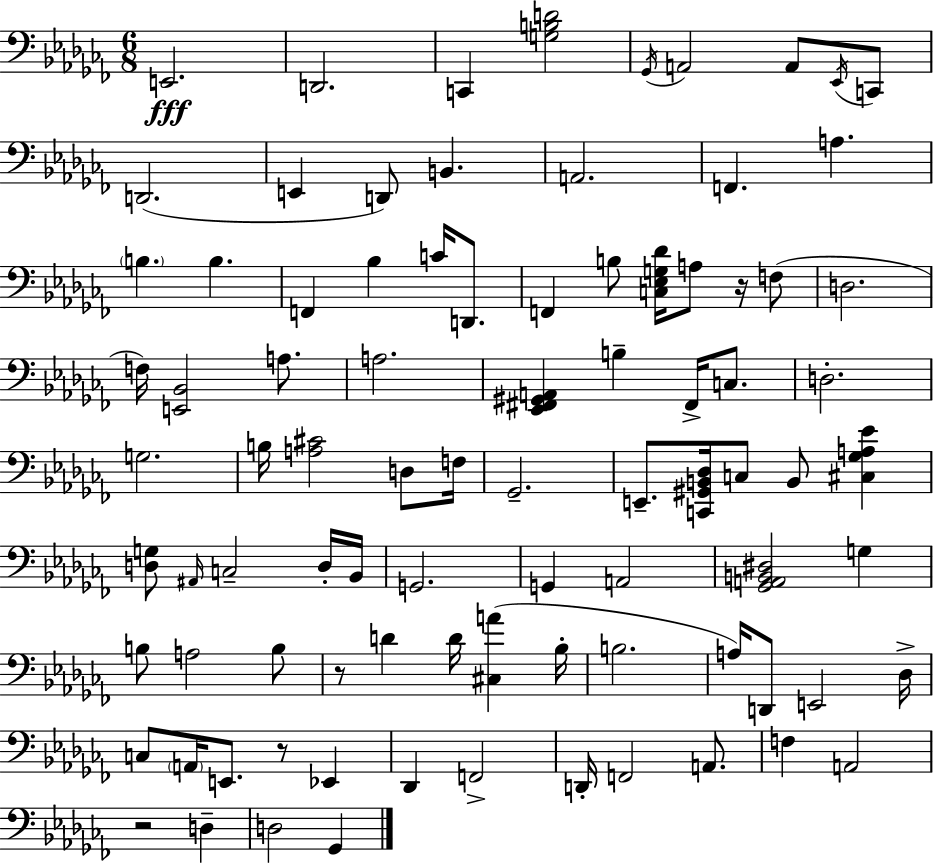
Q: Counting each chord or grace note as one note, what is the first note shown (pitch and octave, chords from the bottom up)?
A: E2